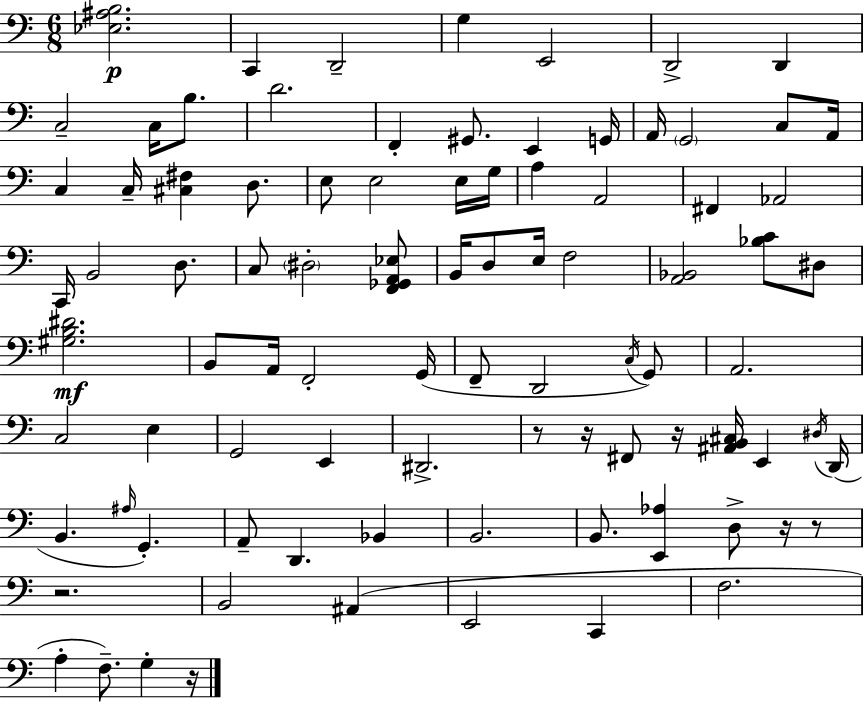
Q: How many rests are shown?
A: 7